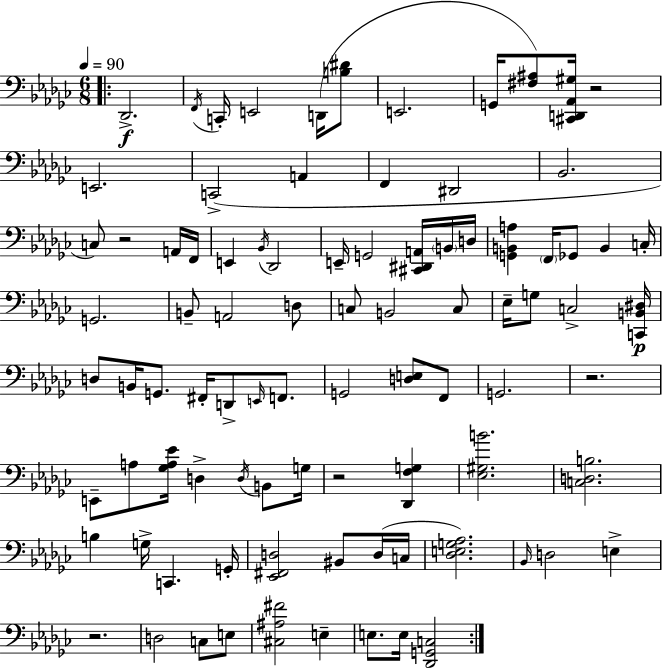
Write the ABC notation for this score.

X:1
T:
M:6/8
L:1/8
Q:1/4=90
K:Ebm clef=bass
|: !f!!accent!D,,6 | {/F,,/2} .=C,,/2 =E,,4 (=D,,/2 [=B,^D] | =E,,6 | =G,,/2 [^F,^A,]) [^C,,=D,,_A,,^G,]/2 z4 |
=E,,6 | (!accent!=C,,4 =A,,2 | F,,2 ^D,,4 | B,,6 |
=C,) z4 =A,,/2 F,,/2 | =E,,2 {/B,,/2} D,,4 | !tenuto!=E,,/2 =G,,4 [^C,,^D,,=A,,]/2 =B,,/2 =D,/2 | [=G,,=B,,=A,]2 F,,/2 _G,, =B,,2 .=C,/2 |
=G,,6 | !tenuto!=B,, =A,,4 =D, | =C, =B,,4 =C, | !tenuto!E,/2 =G, !accent!=C,4 !p![=C,,=B,,^D,]/2 |
=D, =B,,/2 =G,,3/2 .^F,,/2 !accent!=D,, {=E,,/2} =F,,3/2 | =G,,4 [=D,=E,] F,, | =G,,6 | z6 |
!tenuto!=E,, =A, [G,=A,_E]/2 !accent!=D,2 {/=D,/2} =B,, =G,/2 | z4 [D,,F,=G,]2 | [E,^G,=B]6 | [=C,=D,=B,]6 |
=B,2 !accent!=G,/2 =C,,3 .=G,,/2 | [E,,^F,,=D,]4 ^B,, (=D,/2 =C,/2 | [D,=E,=G,A,]6) | {B,,/2} =D,4 !accent!=E,2 |
z6 | =D,4 =C, =E, | [^C,^A,^F]4 !tenuto!=E,2 | =E,3/2 =E,/2 [D,,=G,,=C,]4 :|